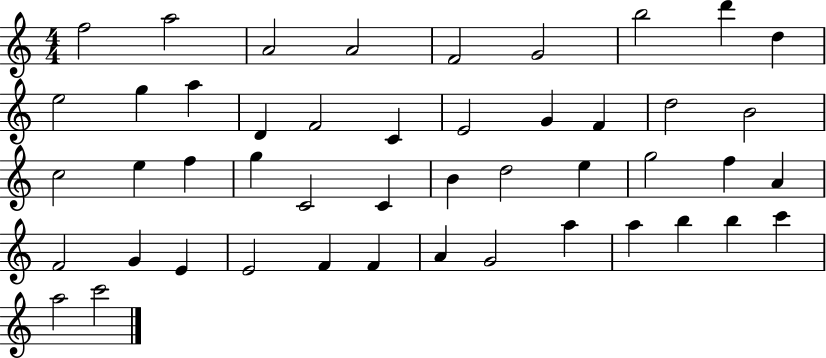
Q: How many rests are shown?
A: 0